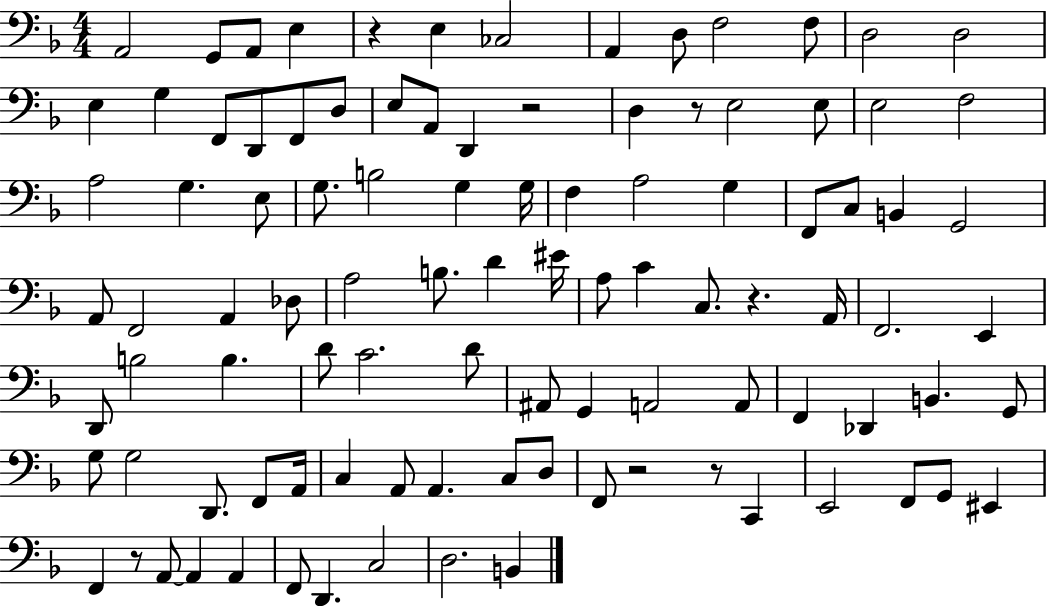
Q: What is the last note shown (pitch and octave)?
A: B2